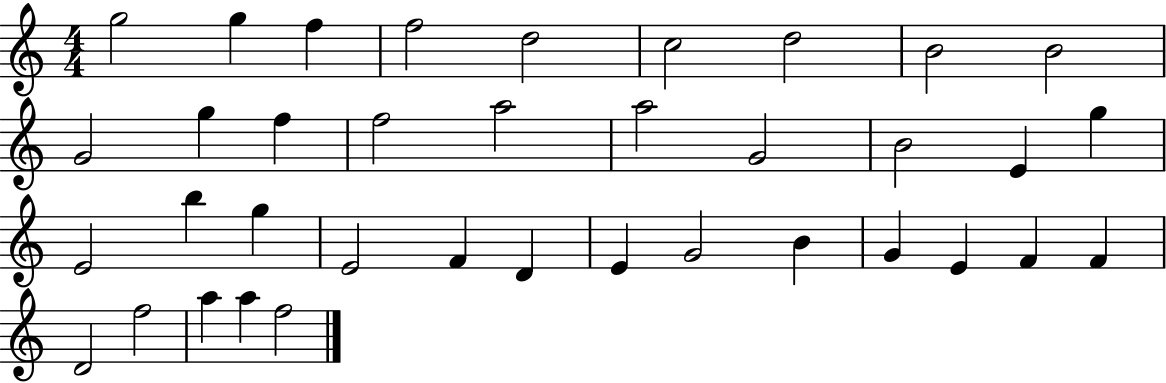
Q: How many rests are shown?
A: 0